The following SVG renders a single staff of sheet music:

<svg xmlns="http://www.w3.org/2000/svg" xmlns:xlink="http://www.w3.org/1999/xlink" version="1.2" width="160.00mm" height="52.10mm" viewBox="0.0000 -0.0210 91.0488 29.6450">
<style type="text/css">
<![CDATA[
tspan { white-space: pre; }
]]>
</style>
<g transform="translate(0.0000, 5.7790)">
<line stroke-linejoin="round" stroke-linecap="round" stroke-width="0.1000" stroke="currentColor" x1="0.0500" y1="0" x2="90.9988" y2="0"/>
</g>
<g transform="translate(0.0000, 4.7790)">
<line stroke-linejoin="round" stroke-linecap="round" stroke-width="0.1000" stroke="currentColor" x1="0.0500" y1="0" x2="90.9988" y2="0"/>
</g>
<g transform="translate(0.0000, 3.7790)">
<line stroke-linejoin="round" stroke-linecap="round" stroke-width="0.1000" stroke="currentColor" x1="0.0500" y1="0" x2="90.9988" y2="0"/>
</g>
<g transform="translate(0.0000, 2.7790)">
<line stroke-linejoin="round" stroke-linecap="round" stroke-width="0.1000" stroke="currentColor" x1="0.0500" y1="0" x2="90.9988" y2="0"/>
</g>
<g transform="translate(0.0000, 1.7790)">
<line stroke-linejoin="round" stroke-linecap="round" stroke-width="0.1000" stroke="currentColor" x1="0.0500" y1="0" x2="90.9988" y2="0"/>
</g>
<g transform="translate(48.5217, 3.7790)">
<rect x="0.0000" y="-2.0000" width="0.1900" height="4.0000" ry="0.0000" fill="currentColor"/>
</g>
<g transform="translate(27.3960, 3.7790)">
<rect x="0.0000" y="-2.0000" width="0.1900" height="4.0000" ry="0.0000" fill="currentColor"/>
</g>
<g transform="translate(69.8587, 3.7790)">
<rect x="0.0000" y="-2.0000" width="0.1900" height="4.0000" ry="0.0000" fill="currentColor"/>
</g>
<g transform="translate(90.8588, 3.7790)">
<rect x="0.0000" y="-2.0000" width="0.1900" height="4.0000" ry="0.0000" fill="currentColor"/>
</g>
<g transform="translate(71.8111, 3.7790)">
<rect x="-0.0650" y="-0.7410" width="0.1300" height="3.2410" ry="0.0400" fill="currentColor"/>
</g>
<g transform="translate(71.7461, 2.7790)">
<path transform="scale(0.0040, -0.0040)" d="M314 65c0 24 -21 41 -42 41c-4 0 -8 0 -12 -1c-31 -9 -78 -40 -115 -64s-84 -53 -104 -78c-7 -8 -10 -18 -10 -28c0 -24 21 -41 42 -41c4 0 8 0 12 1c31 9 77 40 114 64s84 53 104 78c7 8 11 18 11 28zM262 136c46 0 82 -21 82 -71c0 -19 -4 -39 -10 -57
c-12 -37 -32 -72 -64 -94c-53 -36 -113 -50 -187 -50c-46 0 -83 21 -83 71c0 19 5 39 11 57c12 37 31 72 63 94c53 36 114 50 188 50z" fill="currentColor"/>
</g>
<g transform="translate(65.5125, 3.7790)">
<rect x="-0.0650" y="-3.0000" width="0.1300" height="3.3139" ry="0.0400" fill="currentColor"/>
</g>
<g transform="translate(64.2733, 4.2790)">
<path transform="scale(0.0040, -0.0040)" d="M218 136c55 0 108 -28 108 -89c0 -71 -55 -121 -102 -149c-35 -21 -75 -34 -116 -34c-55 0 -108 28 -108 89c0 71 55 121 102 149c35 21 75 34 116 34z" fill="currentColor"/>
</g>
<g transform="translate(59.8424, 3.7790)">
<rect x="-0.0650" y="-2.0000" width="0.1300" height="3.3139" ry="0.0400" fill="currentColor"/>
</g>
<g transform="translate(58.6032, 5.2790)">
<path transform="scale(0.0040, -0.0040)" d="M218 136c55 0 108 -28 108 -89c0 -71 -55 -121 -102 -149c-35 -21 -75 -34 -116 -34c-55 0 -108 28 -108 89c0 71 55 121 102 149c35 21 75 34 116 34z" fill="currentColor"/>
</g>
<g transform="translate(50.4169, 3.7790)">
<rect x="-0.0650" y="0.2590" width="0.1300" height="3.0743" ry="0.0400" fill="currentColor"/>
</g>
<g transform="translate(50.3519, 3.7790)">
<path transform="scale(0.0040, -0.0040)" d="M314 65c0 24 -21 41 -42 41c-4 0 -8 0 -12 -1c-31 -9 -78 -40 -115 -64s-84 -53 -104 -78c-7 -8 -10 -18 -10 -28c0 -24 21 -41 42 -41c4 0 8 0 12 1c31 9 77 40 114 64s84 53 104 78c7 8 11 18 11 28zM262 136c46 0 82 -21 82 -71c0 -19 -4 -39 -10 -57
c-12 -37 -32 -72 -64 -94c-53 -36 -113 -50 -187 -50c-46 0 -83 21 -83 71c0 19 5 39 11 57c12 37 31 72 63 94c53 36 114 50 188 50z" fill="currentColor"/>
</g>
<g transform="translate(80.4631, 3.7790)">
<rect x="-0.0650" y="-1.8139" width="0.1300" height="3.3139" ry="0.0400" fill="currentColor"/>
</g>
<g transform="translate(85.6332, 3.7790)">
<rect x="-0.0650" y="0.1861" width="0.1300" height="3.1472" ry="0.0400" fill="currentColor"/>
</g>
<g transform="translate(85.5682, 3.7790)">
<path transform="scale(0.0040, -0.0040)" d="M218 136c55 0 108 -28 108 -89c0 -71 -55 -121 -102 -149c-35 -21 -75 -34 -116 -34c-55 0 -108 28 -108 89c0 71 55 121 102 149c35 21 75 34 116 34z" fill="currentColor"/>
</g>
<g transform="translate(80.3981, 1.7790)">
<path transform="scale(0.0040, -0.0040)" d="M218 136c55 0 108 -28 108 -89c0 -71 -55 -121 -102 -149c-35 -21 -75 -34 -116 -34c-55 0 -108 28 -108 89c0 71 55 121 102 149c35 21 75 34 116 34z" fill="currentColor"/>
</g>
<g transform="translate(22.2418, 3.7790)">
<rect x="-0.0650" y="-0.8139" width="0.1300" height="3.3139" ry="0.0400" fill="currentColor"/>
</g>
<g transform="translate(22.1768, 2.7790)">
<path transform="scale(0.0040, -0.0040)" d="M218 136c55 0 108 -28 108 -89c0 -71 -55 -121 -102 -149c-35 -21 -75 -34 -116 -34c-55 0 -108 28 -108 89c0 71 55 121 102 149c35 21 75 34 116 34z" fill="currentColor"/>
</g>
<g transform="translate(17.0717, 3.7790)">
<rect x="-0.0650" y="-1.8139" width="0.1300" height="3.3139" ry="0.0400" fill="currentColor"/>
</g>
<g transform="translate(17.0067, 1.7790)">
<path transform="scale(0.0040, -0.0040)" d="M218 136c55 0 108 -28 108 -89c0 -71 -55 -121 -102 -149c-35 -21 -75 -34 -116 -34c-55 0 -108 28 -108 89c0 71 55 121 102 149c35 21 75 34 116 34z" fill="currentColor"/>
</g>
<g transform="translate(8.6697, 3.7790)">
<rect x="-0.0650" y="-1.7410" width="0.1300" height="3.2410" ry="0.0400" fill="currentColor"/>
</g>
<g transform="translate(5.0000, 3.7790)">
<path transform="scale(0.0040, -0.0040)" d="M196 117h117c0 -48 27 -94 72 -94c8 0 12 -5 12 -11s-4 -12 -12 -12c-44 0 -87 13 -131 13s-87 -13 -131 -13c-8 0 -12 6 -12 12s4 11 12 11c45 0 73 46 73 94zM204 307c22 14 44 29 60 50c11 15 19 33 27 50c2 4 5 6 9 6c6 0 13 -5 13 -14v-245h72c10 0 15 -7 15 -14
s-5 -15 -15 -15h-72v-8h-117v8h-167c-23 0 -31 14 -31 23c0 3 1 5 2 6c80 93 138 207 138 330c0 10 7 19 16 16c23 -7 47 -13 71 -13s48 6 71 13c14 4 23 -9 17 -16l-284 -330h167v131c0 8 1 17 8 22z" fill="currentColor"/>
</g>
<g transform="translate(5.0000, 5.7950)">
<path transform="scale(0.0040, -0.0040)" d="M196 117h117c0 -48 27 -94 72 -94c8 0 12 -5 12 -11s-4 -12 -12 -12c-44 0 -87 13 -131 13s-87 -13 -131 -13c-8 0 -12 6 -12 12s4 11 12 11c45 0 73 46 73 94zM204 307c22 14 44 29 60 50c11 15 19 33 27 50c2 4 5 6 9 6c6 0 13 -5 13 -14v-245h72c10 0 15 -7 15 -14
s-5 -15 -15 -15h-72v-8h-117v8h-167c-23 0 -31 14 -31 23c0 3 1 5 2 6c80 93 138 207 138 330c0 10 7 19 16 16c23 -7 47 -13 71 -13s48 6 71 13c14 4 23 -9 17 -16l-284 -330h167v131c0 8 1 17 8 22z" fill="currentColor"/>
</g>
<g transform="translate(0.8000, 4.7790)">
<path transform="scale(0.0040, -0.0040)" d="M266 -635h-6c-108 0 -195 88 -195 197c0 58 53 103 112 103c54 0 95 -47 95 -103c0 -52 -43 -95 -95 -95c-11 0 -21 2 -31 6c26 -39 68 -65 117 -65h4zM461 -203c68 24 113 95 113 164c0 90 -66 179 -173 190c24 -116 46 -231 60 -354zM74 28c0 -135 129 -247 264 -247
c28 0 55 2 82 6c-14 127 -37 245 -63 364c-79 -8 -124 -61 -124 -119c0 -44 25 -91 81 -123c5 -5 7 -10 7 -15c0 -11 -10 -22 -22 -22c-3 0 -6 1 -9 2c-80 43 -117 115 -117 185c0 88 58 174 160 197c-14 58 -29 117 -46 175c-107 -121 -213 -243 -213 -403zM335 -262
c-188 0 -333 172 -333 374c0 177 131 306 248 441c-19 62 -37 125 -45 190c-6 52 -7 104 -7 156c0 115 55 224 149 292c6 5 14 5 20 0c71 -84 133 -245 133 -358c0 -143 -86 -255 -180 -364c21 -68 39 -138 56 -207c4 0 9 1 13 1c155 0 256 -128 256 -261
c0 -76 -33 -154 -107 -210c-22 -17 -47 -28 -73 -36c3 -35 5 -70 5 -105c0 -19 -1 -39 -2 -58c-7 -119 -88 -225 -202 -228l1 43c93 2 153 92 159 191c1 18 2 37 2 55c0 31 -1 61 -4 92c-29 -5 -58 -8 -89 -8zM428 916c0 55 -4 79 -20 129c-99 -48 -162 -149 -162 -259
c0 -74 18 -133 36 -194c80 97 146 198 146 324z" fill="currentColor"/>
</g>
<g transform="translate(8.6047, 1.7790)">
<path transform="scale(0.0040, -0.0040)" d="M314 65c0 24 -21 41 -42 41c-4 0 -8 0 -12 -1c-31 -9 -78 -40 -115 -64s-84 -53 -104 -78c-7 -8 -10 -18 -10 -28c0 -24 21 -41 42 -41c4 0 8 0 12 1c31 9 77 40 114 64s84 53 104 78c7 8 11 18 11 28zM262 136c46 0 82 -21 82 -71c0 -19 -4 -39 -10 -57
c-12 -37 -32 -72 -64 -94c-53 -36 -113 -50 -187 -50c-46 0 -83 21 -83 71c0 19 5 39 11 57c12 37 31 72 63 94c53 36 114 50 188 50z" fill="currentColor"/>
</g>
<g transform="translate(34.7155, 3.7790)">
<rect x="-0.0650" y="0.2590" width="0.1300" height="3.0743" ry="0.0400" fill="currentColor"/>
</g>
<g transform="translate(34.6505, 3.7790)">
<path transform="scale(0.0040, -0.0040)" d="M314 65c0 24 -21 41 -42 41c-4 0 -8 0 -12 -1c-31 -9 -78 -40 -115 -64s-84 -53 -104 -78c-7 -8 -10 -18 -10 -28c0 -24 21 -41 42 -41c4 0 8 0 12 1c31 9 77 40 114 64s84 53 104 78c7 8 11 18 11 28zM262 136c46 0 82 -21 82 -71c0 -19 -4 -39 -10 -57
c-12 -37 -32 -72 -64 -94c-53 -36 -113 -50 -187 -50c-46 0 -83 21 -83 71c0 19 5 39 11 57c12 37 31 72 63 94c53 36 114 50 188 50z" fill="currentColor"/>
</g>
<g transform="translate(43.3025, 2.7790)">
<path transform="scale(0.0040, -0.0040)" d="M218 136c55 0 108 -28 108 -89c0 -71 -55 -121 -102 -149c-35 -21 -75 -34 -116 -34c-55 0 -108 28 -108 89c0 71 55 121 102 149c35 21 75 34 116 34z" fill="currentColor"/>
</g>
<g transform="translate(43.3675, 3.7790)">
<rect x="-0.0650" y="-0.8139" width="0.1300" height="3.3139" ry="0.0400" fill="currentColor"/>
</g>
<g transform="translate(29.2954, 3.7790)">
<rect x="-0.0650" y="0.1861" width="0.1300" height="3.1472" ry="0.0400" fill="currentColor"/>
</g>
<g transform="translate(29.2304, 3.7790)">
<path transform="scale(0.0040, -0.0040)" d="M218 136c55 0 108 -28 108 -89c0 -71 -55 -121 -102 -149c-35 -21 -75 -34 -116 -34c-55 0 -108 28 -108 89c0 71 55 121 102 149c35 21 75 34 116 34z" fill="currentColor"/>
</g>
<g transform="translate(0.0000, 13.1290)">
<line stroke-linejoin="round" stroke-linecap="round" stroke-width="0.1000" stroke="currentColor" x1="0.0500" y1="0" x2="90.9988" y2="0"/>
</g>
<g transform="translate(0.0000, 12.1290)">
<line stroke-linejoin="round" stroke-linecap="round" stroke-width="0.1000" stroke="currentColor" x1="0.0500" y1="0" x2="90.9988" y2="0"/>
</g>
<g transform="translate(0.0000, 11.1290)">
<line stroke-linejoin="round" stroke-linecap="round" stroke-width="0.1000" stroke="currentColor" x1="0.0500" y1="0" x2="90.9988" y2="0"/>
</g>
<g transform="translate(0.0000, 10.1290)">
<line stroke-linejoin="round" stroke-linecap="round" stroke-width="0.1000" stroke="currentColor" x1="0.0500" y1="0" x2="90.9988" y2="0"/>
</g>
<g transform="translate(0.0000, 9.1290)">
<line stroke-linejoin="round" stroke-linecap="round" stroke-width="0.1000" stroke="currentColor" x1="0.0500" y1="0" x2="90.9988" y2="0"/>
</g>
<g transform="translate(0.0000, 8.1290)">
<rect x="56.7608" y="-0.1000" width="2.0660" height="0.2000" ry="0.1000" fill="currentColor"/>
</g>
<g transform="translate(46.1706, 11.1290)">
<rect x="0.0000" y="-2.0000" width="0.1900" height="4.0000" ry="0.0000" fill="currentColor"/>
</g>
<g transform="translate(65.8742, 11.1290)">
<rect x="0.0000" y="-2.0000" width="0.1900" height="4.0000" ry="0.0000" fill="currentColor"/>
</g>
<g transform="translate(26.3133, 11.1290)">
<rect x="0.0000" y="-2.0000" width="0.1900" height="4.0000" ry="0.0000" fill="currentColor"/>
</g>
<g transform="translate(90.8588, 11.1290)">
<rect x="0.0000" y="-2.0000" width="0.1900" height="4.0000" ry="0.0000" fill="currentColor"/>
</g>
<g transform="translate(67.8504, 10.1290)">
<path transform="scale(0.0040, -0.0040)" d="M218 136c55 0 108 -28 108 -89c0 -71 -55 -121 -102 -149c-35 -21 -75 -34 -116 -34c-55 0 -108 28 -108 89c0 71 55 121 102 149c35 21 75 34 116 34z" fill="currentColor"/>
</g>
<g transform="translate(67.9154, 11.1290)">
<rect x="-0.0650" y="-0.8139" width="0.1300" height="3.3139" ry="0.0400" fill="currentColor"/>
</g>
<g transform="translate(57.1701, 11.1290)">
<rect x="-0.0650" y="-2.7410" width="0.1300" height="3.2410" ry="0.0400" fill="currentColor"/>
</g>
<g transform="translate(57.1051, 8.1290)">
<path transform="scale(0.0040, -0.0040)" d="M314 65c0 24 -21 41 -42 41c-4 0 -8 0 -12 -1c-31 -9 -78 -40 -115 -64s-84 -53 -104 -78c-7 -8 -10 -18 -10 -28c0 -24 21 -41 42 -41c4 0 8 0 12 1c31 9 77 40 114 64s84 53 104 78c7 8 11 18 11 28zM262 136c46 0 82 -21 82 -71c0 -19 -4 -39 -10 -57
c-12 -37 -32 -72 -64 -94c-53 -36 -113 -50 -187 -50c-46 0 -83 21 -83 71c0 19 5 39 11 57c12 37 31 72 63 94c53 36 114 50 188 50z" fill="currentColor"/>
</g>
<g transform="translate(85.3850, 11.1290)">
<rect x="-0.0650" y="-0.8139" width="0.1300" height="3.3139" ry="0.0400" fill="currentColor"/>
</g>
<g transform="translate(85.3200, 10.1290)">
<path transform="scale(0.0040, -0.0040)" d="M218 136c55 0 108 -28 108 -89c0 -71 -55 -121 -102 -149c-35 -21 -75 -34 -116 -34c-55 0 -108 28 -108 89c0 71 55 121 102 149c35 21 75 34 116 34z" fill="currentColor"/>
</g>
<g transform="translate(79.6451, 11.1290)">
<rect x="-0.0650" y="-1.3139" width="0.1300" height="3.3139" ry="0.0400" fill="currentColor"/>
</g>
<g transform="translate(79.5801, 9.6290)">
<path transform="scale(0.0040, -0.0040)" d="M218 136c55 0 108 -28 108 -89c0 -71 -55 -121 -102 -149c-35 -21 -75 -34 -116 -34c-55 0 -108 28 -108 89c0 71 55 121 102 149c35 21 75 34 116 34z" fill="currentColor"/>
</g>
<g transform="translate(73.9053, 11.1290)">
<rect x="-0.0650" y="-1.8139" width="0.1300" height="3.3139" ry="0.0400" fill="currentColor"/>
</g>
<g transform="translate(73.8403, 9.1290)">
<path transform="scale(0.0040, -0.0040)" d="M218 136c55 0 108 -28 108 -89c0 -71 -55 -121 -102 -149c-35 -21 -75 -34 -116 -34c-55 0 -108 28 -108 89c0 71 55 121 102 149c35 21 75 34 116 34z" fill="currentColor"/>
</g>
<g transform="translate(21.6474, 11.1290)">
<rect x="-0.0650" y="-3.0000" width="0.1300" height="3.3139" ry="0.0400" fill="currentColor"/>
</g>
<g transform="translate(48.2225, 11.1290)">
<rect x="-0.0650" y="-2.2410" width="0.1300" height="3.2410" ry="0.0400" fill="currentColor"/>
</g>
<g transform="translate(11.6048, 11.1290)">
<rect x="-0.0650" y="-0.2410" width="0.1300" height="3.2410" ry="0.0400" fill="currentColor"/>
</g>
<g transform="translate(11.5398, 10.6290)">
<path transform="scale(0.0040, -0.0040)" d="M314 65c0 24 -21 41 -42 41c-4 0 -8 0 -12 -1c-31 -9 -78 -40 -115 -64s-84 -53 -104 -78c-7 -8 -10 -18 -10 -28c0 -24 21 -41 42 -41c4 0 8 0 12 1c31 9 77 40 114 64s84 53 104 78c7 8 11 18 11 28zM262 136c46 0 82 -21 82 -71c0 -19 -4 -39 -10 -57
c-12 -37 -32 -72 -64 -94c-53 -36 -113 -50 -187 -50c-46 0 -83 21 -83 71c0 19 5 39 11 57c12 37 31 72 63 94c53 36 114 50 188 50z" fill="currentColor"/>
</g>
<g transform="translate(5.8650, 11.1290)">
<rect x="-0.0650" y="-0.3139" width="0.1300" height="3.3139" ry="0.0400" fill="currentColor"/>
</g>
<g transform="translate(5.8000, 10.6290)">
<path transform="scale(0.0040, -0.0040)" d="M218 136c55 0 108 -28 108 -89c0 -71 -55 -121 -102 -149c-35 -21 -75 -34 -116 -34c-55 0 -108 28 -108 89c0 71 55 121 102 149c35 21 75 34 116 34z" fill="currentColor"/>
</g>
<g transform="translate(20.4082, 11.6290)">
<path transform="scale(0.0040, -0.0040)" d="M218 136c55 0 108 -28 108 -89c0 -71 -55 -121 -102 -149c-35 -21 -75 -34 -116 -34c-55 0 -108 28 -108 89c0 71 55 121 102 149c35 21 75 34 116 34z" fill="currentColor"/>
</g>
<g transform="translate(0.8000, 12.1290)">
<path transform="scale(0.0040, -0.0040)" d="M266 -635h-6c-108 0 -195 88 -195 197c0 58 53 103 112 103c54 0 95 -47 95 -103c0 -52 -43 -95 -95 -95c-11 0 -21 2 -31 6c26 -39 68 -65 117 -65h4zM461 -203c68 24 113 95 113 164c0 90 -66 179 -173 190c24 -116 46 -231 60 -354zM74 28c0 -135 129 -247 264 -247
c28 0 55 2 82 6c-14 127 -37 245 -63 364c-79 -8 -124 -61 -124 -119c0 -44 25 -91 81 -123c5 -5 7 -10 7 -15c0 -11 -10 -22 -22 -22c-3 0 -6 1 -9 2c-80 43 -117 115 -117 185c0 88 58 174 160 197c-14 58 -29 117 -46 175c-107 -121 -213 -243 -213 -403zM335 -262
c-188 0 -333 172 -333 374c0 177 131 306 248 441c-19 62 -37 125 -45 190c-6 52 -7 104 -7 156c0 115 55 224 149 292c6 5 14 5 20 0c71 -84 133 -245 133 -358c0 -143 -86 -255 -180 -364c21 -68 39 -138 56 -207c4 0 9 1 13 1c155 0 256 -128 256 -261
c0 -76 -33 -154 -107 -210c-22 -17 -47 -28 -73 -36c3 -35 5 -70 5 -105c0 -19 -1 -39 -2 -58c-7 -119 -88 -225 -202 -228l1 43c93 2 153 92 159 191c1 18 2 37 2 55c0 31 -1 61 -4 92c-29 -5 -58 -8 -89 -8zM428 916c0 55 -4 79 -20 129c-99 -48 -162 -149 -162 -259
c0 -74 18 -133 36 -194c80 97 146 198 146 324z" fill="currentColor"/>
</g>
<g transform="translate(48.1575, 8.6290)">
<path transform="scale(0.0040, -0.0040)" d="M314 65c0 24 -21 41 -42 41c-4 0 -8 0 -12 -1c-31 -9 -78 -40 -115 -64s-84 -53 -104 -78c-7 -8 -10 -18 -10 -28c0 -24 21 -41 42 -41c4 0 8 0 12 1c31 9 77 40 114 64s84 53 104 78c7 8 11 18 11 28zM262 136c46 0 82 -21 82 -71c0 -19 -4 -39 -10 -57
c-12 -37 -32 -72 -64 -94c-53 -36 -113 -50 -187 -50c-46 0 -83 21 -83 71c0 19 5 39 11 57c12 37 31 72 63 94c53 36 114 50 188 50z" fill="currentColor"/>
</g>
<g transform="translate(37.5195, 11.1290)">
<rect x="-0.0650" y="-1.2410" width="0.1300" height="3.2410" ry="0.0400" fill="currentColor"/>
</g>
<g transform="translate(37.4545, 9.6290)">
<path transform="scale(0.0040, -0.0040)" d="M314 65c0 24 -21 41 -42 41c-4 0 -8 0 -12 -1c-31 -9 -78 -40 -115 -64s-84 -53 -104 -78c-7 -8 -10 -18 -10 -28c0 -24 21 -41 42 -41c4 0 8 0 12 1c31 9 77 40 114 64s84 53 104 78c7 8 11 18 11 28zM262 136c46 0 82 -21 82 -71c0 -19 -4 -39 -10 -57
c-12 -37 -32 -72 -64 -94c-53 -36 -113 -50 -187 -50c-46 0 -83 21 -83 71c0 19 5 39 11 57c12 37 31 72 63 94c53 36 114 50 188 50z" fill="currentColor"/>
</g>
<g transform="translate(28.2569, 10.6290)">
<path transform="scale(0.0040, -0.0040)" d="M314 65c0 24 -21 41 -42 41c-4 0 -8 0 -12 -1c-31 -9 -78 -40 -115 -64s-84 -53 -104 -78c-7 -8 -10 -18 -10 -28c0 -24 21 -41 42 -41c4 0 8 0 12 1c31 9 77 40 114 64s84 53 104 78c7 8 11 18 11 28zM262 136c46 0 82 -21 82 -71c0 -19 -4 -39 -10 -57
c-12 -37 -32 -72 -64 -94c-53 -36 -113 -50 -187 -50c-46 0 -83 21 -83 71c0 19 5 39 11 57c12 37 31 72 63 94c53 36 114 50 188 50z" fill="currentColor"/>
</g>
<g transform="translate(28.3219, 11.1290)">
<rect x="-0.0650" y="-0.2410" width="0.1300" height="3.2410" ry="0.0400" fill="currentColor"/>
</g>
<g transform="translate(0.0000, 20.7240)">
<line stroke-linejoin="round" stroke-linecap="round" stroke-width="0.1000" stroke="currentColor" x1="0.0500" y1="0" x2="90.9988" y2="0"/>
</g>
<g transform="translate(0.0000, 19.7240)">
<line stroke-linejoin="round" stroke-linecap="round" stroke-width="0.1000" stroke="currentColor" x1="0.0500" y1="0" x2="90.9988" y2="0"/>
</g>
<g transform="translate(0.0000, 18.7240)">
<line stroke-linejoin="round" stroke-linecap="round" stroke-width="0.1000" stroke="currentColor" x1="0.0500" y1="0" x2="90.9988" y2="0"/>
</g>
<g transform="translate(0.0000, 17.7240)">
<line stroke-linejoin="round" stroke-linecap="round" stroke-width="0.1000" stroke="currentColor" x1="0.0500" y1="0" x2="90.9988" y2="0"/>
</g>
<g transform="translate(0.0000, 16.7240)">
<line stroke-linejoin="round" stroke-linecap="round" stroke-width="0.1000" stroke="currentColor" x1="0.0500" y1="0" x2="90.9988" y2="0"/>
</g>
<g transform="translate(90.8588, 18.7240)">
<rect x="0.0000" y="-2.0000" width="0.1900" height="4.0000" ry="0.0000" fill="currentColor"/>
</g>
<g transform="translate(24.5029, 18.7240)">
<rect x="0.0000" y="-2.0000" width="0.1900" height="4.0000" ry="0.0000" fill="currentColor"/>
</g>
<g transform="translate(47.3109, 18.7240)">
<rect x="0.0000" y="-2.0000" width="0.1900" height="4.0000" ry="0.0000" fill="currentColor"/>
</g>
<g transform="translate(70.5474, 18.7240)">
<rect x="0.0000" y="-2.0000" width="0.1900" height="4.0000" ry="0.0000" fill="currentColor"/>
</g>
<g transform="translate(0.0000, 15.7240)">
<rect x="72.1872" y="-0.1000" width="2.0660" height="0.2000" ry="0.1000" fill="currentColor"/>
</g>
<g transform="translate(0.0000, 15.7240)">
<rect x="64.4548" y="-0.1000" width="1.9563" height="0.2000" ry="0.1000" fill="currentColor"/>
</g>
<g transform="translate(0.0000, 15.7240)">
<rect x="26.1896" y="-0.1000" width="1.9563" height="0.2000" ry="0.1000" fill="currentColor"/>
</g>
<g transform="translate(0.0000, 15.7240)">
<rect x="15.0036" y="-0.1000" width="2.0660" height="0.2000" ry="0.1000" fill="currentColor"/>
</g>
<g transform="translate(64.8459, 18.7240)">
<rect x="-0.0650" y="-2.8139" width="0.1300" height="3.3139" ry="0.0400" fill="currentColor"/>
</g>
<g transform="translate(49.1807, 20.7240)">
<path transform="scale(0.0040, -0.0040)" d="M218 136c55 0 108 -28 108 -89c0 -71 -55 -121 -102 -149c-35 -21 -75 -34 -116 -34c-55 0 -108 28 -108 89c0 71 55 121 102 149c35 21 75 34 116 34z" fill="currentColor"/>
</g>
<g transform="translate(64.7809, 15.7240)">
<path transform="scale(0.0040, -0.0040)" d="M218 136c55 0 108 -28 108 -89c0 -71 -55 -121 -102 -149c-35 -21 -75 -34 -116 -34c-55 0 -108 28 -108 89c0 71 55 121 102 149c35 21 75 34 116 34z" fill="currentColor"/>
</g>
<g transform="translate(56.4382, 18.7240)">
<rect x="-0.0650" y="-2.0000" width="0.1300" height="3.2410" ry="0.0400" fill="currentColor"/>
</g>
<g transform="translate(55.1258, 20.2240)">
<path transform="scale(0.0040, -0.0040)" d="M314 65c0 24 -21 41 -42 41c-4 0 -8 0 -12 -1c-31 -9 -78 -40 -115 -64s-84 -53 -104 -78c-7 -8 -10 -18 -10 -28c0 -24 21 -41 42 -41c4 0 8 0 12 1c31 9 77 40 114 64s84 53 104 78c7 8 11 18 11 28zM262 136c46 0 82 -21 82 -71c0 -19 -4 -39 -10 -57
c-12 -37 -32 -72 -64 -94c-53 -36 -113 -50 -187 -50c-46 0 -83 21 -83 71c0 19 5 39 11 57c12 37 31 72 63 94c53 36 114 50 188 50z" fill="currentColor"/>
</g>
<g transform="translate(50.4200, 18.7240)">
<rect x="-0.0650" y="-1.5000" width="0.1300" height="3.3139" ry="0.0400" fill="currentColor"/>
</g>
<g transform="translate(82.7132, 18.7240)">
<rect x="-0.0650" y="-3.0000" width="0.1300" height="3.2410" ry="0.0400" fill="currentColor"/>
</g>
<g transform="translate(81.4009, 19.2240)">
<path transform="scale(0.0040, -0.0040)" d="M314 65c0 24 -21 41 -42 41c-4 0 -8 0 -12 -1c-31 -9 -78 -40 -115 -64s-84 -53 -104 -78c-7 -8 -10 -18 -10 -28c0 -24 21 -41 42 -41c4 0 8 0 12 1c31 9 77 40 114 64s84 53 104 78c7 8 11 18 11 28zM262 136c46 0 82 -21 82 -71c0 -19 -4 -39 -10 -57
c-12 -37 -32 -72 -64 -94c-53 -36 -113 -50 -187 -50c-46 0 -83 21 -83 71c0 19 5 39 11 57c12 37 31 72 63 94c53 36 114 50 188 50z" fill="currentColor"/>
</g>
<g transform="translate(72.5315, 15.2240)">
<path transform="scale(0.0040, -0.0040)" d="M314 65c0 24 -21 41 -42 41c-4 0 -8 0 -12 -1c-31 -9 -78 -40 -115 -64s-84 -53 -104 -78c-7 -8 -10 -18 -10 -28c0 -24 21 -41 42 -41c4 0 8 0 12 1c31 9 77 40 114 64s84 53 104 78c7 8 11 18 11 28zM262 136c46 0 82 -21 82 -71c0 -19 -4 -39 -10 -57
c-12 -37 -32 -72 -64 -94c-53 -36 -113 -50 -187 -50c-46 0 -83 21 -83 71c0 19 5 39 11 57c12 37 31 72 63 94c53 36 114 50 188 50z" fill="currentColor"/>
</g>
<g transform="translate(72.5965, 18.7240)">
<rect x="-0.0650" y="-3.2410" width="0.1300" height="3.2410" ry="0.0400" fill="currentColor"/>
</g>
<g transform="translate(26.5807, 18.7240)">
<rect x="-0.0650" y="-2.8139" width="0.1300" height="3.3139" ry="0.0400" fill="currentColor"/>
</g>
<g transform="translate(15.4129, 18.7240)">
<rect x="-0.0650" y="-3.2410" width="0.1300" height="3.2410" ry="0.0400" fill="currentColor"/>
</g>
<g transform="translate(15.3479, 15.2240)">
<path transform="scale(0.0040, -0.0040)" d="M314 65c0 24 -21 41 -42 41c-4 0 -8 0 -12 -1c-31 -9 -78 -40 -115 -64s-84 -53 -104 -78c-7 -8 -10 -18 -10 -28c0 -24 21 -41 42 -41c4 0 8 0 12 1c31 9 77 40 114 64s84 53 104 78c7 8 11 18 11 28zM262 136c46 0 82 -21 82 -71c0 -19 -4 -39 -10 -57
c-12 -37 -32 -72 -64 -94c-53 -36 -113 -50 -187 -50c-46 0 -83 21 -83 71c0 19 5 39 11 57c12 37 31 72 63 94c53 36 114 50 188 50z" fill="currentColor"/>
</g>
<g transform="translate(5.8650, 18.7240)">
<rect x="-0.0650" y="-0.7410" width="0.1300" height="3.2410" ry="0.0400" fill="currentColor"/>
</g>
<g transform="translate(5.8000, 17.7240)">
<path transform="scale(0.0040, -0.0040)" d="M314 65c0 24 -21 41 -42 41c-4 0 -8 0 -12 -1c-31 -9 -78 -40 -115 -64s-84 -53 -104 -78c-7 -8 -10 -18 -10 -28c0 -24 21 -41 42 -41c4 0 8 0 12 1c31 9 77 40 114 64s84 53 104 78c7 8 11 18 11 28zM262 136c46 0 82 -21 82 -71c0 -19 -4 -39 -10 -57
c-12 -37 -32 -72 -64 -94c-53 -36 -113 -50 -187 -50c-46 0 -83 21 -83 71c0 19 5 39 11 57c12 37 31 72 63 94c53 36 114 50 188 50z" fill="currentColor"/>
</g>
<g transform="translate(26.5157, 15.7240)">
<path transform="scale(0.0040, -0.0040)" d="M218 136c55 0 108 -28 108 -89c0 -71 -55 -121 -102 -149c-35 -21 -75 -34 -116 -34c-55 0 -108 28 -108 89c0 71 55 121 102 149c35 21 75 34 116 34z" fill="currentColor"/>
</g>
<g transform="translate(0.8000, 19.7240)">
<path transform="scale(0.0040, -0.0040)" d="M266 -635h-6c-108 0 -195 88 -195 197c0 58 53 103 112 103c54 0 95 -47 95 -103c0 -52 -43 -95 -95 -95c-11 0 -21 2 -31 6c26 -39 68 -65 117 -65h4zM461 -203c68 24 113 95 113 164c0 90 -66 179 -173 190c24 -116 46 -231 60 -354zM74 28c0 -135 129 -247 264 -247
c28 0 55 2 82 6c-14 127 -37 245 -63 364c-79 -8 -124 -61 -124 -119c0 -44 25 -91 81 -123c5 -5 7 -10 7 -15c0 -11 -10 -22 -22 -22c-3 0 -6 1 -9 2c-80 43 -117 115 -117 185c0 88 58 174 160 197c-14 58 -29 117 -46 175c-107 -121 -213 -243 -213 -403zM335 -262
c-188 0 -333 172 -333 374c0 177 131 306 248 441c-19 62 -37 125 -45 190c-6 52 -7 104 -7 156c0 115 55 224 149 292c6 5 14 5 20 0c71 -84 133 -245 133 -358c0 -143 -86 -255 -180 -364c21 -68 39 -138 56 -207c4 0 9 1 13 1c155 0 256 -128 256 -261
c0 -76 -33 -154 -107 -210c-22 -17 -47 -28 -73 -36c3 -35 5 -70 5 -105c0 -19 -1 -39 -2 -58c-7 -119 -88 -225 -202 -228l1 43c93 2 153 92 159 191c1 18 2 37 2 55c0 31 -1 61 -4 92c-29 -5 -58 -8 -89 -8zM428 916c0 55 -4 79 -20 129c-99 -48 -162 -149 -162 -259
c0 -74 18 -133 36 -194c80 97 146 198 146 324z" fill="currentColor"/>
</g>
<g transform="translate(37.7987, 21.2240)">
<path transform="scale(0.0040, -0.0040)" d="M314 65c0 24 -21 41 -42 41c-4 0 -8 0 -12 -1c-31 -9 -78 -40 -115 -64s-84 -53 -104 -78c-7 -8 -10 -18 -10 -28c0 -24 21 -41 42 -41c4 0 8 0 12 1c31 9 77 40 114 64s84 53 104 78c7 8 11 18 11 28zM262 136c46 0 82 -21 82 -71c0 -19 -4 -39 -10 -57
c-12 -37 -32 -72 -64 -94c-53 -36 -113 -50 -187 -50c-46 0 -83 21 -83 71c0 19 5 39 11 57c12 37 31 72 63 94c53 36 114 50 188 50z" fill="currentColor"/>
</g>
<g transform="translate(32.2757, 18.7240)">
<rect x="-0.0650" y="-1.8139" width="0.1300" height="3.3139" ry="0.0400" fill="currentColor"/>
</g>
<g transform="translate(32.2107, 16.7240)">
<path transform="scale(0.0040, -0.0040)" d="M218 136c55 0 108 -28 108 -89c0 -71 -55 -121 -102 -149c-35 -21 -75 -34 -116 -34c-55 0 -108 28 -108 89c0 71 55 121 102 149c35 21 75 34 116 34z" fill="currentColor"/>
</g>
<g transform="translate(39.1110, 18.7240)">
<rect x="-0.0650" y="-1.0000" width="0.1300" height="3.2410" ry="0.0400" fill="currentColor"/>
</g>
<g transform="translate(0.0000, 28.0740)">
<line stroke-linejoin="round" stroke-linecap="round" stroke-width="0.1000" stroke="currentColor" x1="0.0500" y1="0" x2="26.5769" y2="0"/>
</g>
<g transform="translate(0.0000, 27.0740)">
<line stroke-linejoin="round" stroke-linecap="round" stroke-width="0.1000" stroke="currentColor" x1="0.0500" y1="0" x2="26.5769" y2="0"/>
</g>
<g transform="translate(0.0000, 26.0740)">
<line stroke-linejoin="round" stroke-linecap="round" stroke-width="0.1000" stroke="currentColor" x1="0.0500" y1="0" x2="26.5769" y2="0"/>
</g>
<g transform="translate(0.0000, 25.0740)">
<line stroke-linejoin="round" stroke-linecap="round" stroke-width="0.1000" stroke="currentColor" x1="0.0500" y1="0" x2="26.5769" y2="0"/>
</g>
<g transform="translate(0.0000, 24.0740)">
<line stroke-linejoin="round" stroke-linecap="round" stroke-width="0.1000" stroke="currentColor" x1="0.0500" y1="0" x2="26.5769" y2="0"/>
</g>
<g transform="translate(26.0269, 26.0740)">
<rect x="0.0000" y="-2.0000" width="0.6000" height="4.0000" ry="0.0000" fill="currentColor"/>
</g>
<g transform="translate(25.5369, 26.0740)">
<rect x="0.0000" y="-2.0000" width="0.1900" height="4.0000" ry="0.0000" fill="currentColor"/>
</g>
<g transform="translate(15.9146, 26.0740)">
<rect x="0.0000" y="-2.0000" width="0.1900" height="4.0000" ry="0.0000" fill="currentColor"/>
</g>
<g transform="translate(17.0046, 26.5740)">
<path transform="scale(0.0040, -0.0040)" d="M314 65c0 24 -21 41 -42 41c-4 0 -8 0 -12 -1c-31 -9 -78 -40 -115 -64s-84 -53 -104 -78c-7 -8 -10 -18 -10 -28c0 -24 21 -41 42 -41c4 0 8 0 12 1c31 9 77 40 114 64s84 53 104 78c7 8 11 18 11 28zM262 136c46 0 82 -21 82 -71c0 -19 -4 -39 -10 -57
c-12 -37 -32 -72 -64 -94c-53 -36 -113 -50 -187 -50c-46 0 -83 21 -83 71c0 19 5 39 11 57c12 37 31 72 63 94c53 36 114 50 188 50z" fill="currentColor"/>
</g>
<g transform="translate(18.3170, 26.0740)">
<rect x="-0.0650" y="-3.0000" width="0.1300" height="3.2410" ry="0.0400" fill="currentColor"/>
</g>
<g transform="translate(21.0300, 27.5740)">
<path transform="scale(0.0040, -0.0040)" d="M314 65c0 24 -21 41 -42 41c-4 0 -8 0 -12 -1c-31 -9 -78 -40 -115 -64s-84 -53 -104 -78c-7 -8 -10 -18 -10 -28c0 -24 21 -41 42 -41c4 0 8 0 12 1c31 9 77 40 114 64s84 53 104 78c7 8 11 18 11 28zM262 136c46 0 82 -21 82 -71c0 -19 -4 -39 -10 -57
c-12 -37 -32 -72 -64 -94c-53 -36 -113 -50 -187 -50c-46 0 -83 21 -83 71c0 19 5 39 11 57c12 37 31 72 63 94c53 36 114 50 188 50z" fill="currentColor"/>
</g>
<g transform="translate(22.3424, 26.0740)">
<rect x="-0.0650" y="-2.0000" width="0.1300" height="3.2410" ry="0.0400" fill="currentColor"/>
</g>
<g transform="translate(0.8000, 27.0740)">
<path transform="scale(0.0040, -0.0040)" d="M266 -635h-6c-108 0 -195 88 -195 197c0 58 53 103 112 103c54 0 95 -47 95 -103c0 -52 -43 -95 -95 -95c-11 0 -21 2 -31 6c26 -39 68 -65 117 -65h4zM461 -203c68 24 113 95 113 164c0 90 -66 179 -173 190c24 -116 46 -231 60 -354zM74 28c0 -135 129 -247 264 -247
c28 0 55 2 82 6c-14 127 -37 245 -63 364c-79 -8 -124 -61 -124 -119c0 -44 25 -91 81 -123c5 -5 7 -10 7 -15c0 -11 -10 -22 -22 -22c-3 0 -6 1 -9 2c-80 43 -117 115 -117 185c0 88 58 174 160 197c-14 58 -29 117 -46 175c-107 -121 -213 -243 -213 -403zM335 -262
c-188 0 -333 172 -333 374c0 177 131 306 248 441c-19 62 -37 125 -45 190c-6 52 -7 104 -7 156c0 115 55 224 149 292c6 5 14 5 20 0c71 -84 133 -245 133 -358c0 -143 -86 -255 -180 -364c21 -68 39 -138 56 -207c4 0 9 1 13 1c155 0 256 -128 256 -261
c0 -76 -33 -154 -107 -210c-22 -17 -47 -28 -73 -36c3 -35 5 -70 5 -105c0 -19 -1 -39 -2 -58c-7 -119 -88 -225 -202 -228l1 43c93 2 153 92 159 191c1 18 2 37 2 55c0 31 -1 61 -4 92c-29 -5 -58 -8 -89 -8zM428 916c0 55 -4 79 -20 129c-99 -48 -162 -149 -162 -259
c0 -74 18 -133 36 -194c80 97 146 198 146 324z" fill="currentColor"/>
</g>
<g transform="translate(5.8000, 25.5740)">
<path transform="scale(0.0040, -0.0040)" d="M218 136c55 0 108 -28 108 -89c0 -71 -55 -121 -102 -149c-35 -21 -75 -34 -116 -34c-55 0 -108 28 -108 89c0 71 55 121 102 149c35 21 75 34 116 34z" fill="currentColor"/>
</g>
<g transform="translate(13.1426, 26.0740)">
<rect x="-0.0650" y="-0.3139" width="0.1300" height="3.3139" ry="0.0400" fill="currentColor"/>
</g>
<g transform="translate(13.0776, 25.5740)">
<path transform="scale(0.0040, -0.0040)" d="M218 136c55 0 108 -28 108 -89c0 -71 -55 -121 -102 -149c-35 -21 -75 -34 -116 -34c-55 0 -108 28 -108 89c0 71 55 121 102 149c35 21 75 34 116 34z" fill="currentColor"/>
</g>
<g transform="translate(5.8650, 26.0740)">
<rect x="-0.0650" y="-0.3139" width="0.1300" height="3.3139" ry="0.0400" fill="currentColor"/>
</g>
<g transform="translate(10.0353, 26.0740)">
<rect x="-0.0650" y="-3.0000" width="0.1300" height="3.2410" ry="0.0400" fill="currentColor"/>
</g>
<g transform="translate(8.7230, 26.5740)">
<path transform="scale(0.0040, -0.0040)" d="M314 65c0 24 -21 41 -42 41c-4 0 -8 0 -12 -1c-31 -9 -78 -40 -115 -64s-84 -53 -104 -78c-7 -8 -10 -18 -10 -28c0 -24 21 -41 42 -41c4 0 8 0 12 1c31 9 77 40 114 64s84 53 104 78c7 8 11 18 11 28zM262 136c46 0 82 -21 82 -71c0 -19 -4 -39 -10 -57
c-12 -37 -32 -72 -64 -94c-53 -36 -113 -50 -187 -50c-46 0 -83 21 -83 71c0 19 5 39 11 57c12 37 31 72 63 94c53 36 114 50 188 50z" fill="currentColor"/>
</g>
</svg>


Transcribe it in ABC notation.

X:1
T:
M:4/4
L:1/8
K:C
f4 f2 d2 | B2 B4 d2 | B4 F2 A2 | d4 f2 B2 |
c2 c4 A2 | c4 e4 | g4 a4 | d2 f2 e2 d2 |
d4 b4 | a2 f2 D4 | E2 F4 a2 | b4 A4 |
c2 A4 c2 | A4 F4 |]